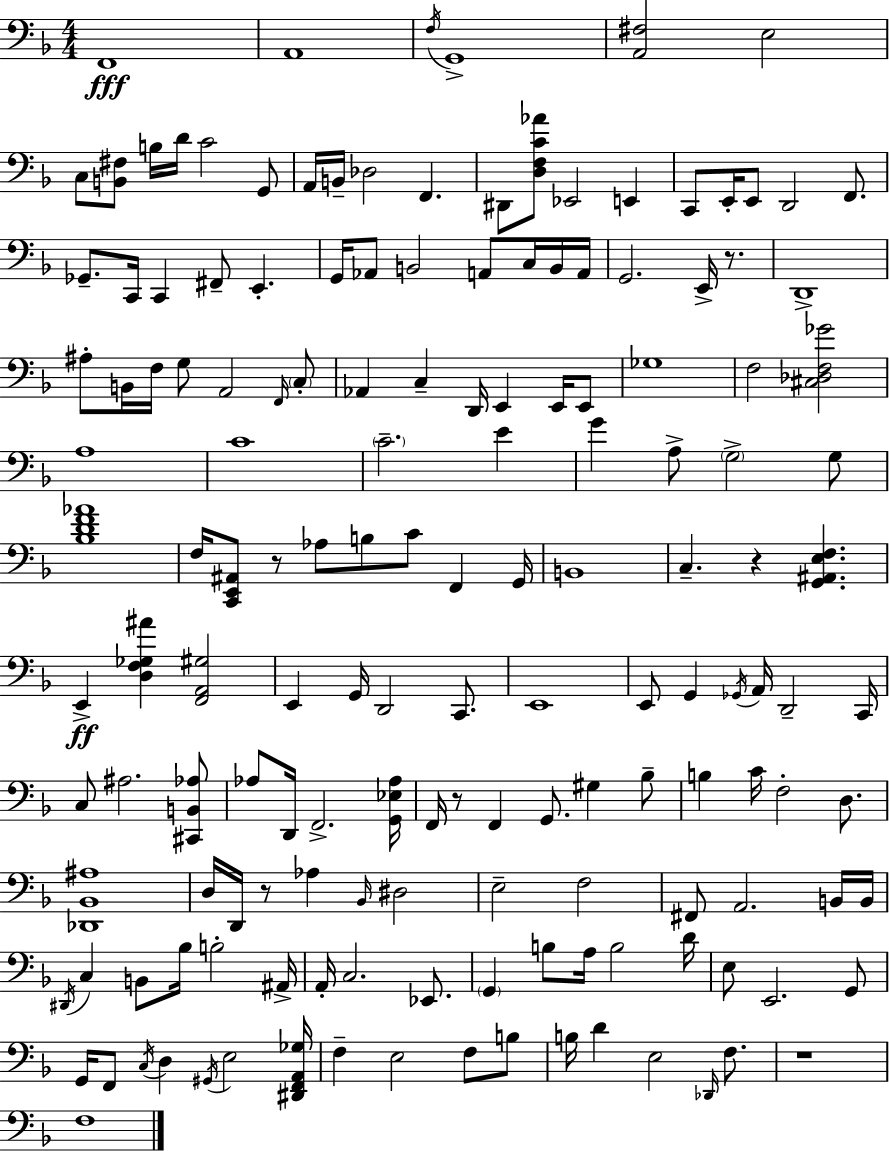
X:1
T:
M:4/4
L:1/8
K:Dm clef=bass
!fff!F,,8 | A,,8 | {/F,/2} !accent!G,,8 | [A,,^F,]4 E,4 |
C, [=B,,^F,] =B,/2 D/2 C4 G,, | A,,/2 !tenuto!=B,,/2 _D,4 F,,3 | ^D,, [=D,F,C_A] _E,,4 =E,,2 | C,, .E,,/2 E,, D,,4 F,,3/2 |
!tenuto!_G,,3/2 C,,/2 C,,2 !tenuto!^F,, .E,,3 | G,,/2 _A,, =B,,4 =A,, C,/2 =B,,/2 =A,,/2 | G,,6 !accent!E,,/2 z3/2 | !accent!D,,8 |
.^A, =B,,/2 F,/2 G, =A,,4 {F,,/2} .C, | _A,,2 !tenuto!C,2 D,,/2 E,,2 E,,/2 E,, | _G,8 | F,4 [^C,_D,F,_G]4 |
A,8 | C8 | !tenuto!C6 E2 | G2 !accent!A, !accent!G,4 G, |
[B,DF_A]8 | F,/2 [C,,E,,^A,,] z _A, =B, C F,,2 G,,/2 | =B,,8 | !tenuto!C,3 z2 [G,,^A,,E,F,]3 |
!ff!!accent!E,,2 [D,F,_G,^A]2 [F,,=A,,^G,]4 | E,,2 G,,/2 D,,4 C,,3/2 | E,,8 | E,, G,,2 {/_G,,/2} A,,/2 !tenuto!D,,4 C,,/2 |
C, ^A,6 [^C,,=B,,_A,] | _A, D,,/2 !accent!F,,6 [G,,_E,_A,]/2 | F,,/2 z F,,2 G,,3/2 ^G,2 !tenuto!B, | =B,2 C/2 .F,4 D,3/2 |
[_D,,B,,^A,]8 | D,/2 D,,/2 z _A,2 {B,,/2} ^D,4 | !tenuto!E,4 F,4 | ^F,, A,,6 =B,,/2 =B,,/2 |
{/^D,,/2} C,2 =B,, _B,/2 .=B,4 !accent!^A,,/2 | .A,,/2 C,6 _E,,3/2 | G,,2 =B, A,/2 =B,4 D/2 | E, E,,6 G,, |
G,,/2 F,, {/C,/2} D,2 {/^G,,/2} E,4 [^D,,F,,A,,_G,]/2 | !tenuto!F,2 E,4 F, =B, | =B,/2 D2 E,4 {_D,,/2} F,3/2 | z8 |
F,8 |]